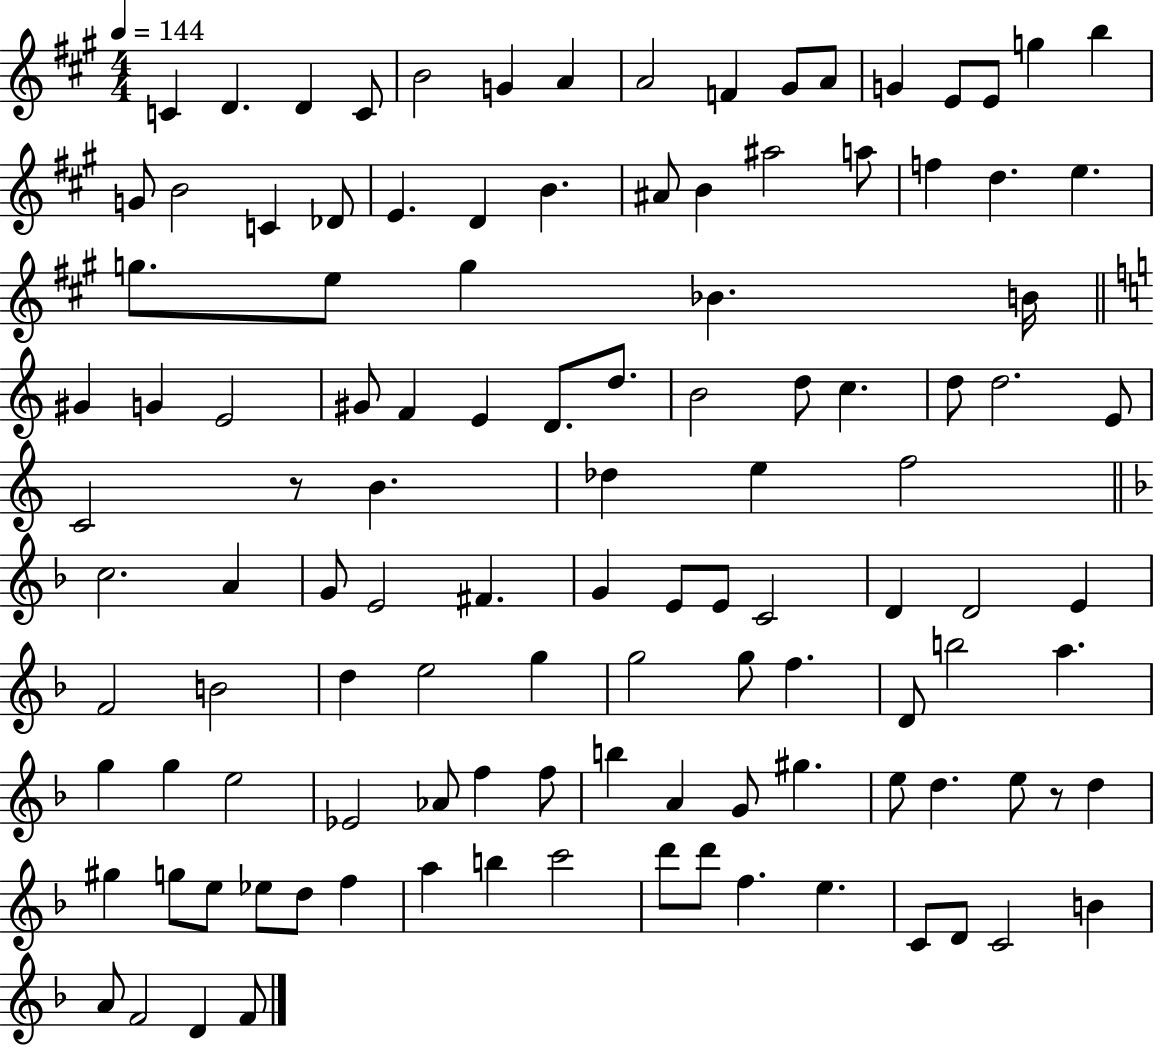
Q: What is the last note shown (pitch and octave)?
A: F4